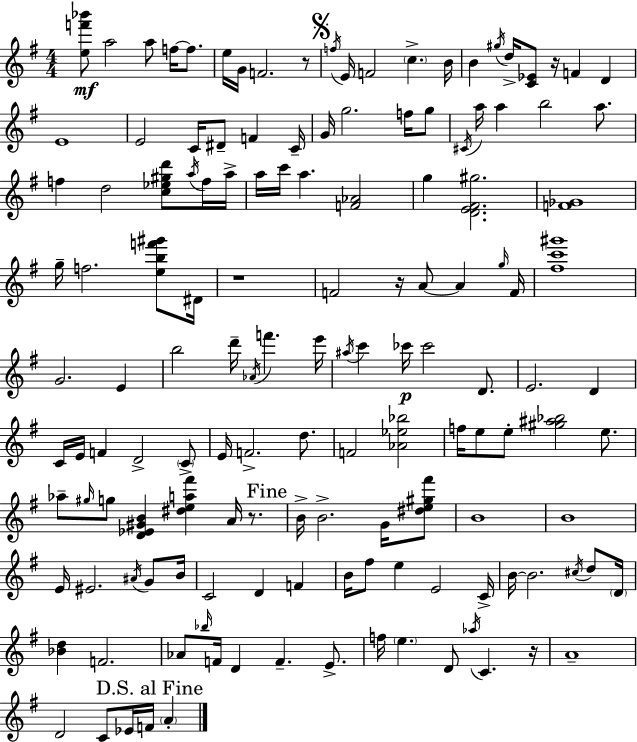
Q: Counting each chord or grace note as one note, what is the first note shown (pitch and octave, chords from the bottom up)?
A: [E5,F6,Bb6]